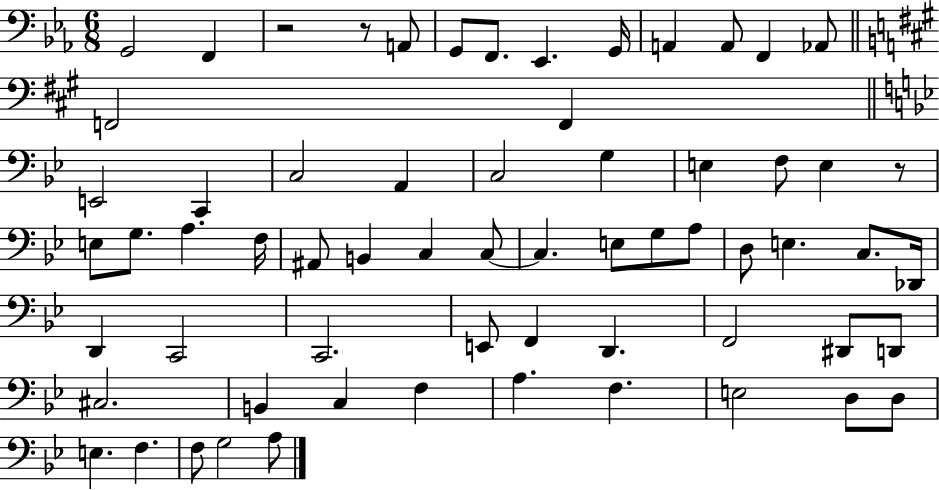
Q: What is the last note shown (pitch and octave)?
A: A3